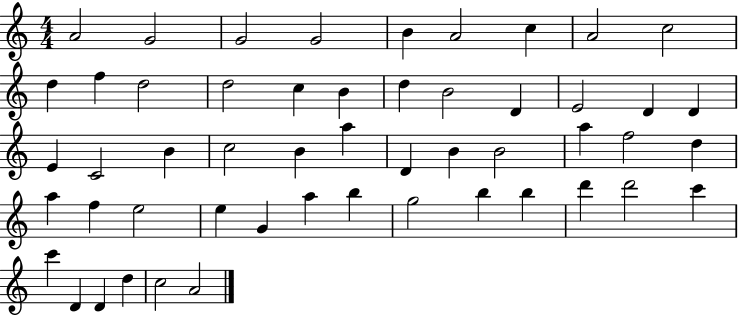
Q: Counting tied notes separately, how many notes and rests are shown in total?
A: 52